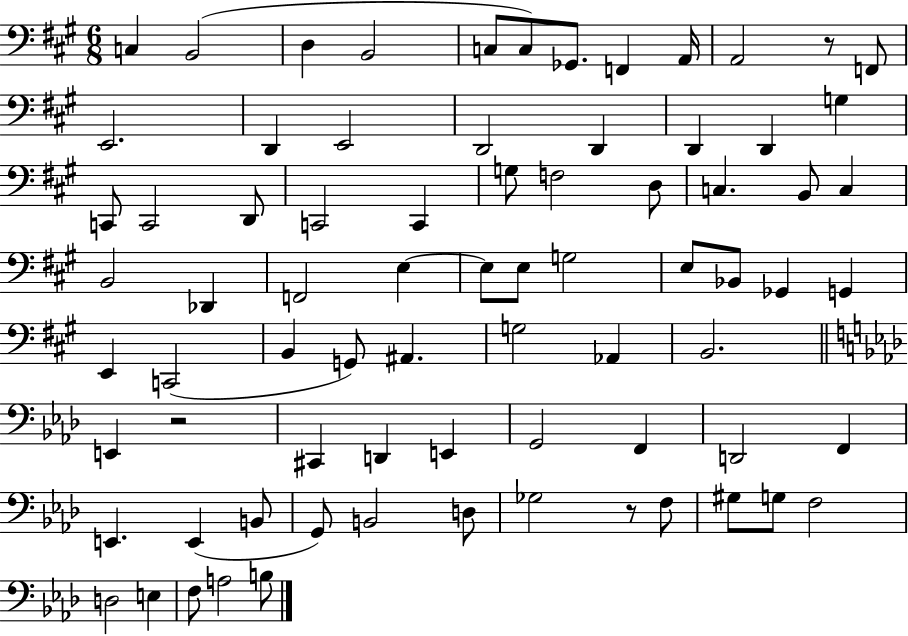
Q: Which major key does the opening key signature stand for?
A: A major